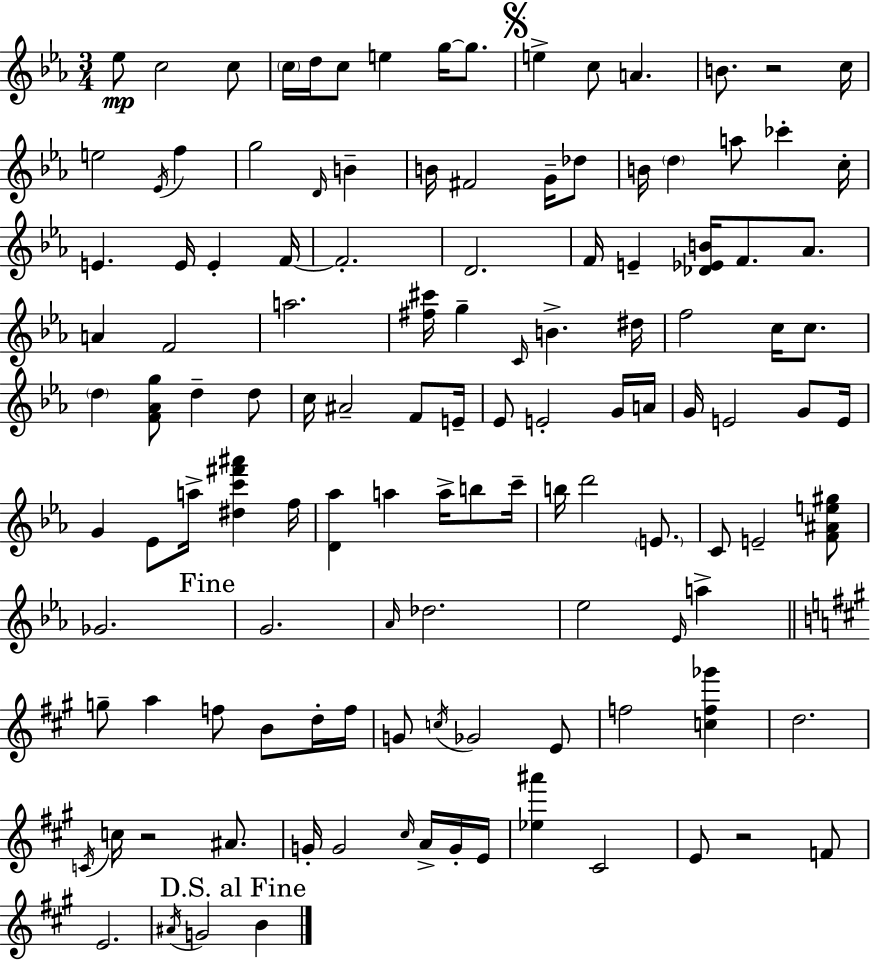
{
  \clef treble
  \numericTimeSignature
  \time 3/4
  \key ees \major
  ees''8\mp c''2 c''8 | \parenthesize c''16 d''16 c''8 e''4 g''16~ g''8. | \mark \markup { \musicglyph "scripts.segno" } e''4-> c''8 a'4. | b'8. r2 c''16 | \break e''2 \acciaccatura { ees'16 } f''4 | g''2 \grace { d'16 } b'4-- | b'16 fis'2 g'16-- des''8 | b'16 \parenthesize d''4 a''8 ces'''4-. c''16-. | \break e'4. e'16 e'4-. f'16~ | f'2.-. | d'2. | f'16 e'4-- <des' ees' b'>16 f'8. aes'8. | \break a'4 f'2 | a''2. | <fis'' cis'''>16 g''4-- \grace { c'16 } b'4.-> dis''16 | f''2 c''16 c''8. | \break \parenthesize d''4 <f' aes' g''>8 d''4-- d''8 | c''16 ais'2-- f'8 e'16-- | ees'8 e'2-. g'16 a'16 | g'16 e'2 g'8 e'16 | \break g'4 ees'8 a''16-> <dis'' c''' fis''' ais'''>4 f''16 | <d' aes''>4 a''4 a''16-> b''8 c'''16-- | b''16 d'''2 \parenthesize e'8. | c'8 e'2-- <f' ais' e'' gis''>8 | \break ges'2. | \once \override Score.RehearsalMark.break-visibility = #begin-of-line-invisible \once \override Score.RehearsalMark.self-alignment-X = #RIGHT \mark "Fine" g'2. | \grace { aes'16 } des''2. | ees''2 \grace { ees'16 } a''4-> | \break \bar "||" \break \key a \major g''8-- a''4 f''8 b'8 d''16-. f''16 | g'8 \acciaccatura { c''16 } ges'2 e'8 | f''2 <c'' f'' ges'''>4 | d''2. | \break \acciaccatura { c'16 } c''16 r2 ais'8. | g'16-. g'2 \grace { cis''16 } a'16-> g'16-. e'16 | <ees'' ais'''>4 cis'2 | e'8 r2 f'8 | \break e'2. | \acciaccatura { ais'16 } g'2 b'4 | \once \override Score.RehearsalMark.break-visibility = #begin-of-line-invisible \once \override Score.RehearsalMark.self-alignment-X = #RIGHT \mark "D.S. al Fine" \bar "|."
}